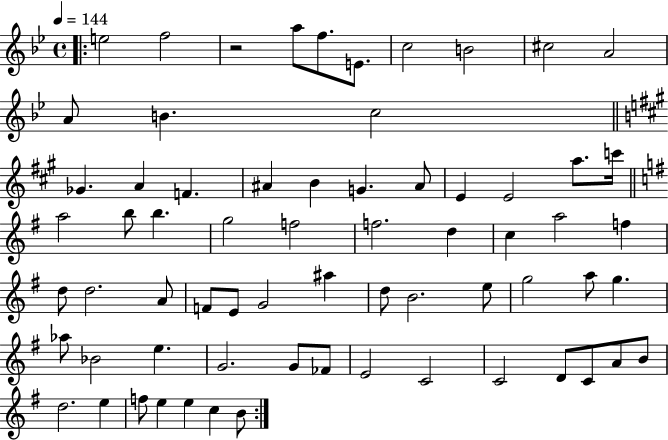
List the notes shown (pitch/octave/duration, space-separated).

E5/h F5/h R/h A5/e F5/e. E4/e. C5/h B4/h C#5/h A4/h A4/e B4/q. C5/h Gb4/q. A4/q F4/q. A#4/q B4/q G4/q. A#4/e E4/q E4/h A5/e. C6/s A5/h B5/e B5/q. G5/h F5/h F5/h. D5/q C5/q A5/h F5/q D5/e D5/h. A4/e F4/e E4/e G4/h A#5/q D5/e B4/h. E5/e G5/h A5/e G5/q. Ab5/e Bb4/h E5/q. G4/h. G4/e Fb4/e E4/h C4/h C4/h D4/e C4/e A4/e B4/e D5/h. E5/q F5/e E5/q E5/q C5/q B4/e